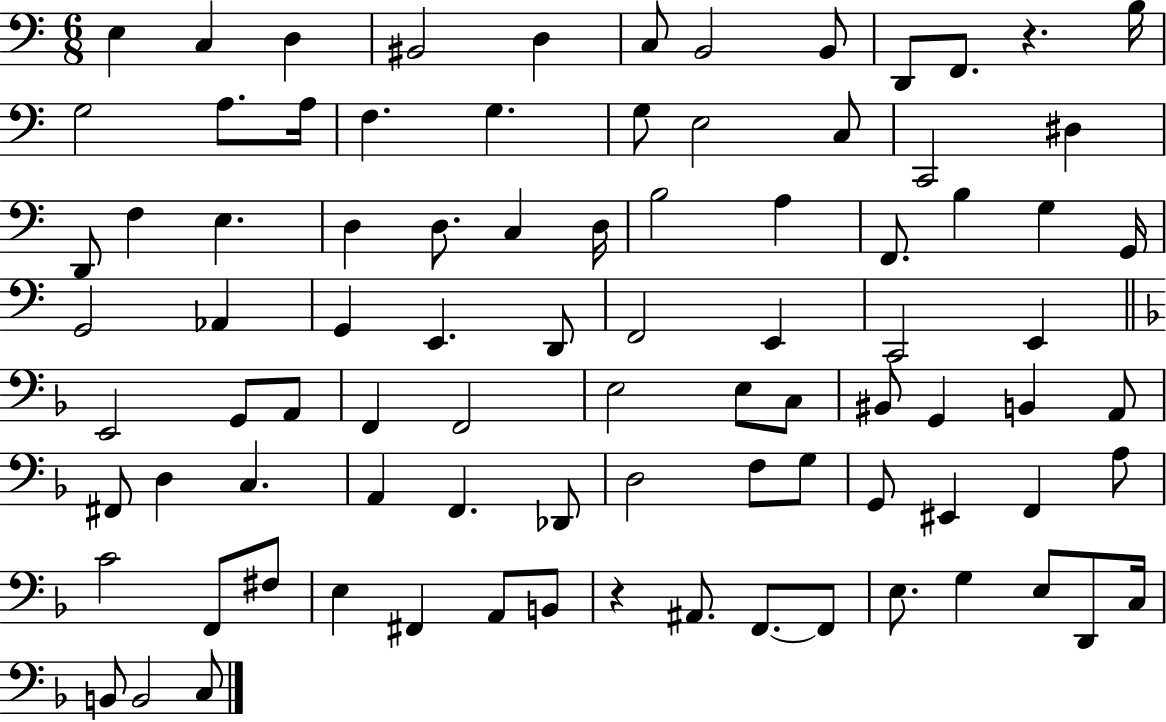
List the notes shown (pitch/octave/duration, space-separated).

E3/q C3/q D3/q B#2/h D3/q C3/e B2/h B2/e D2/e F2/e. R/q. B3/s G3/h A3/e. A3/s F3/q. G3/q. G3/e E3/h C3/e C2/h D#3/q D2/e F3/q E3/q. D3/q D3/e. C3/q D3/s B3/h A3/q F2/e. B3/q G3/q G2/s G2/h Ab2/q G2/q E2/q. D2/e F2/h E2/q C2/h E2/q E2/h G2/e A2/e F2/q F2/h E3/h E3/e C3/e B#2/e G2/q B2/q A2/e F#2/e D3/q C3/q. A2/q F2/q. Db2/e D3/h F3/e G3/e G2/e E#2/q F2/q A3/e C4/h F2/e F#3/e E3/q F#2/q A2/e B2/e R/q A#2/e. F2/e. F2/e E3/e. G3/q E3/e D2/e C3/s B2/e B2/h C3/e